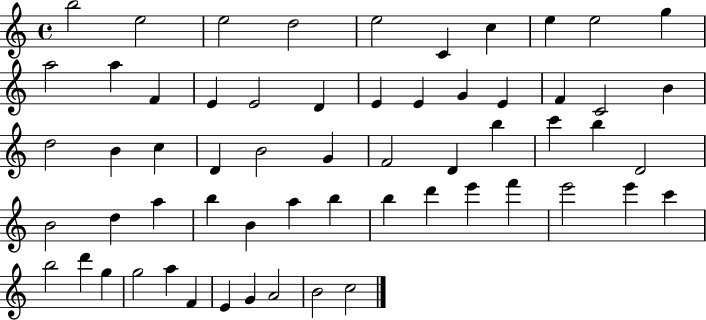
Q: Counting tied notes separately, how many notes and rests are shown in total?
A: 60